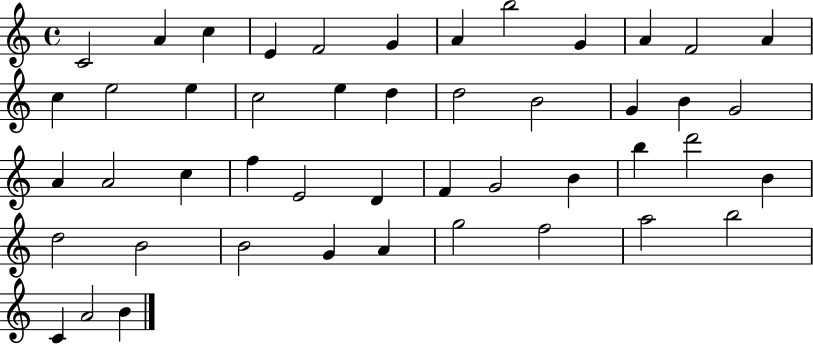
C4/h A4/q C5/q E4/q F4/h G4/q A4/q B5/h G4/q A4/q F4/h A4/q C5/q E5/h E5/q C5/h E5/q D5/q D5/h B4/h G4/q B4/q G4/h A4/q A4/h C5/q F5/q E4/h D4/q F4/q G4/h B4/q B5/q D6/h B4/q D5/h B4/h B4/h G4/q A4/q G5/h F5/h A5/h B5/h C4/q A4/h B4/q